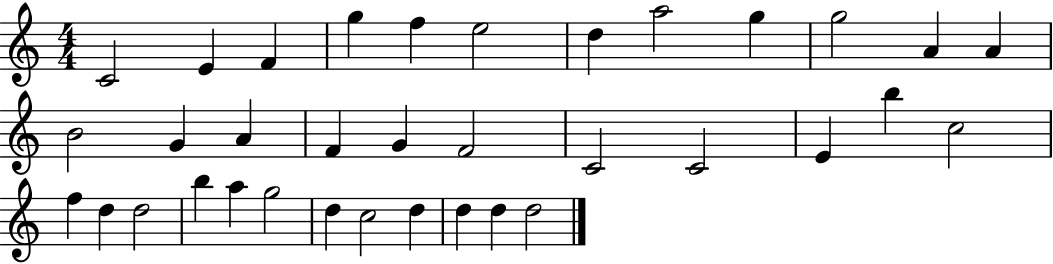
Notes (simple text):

C4/h E4/q F4/q G5/q F5/q E5/h D5/q A5/h G5/q G5/h A4/q A4/q B4/h G4/q A4/q F4/q G4/q F4/h C4/h C4/h E4/q B5/q C5/h F5/q D5/q D5/h B5/q A5/q G5/h D5/q C5/h D5/q D5/q D5/q D5/h